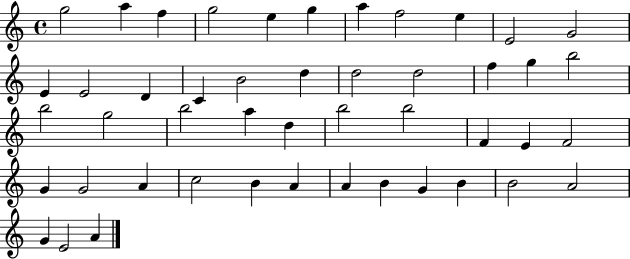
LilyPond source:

{
  \clef treble
  \time 4/4
  \defaultTimeSignature
  \key c \major
  g''2 a''4 f''4 | g''2 e''4 g''4 | a''4 f''2 e''4 | e'2 g'2 | \break e'4 e'2 d'4 | c'4 b'2 d''4 | d''2 d''2 | f''4 g''4 b''2 | \break b''2 g''2 | b''2 a''4 d''4 | b''2 b''2 | f'4 e'4 f'2 | \break g'4 g'2 a'4 | c''2 b'4 a'4 | a'4 b'4 g'4 b'4 | b'2 a'2 | \break g'4 e'2 a'4 | \bar "|."
}